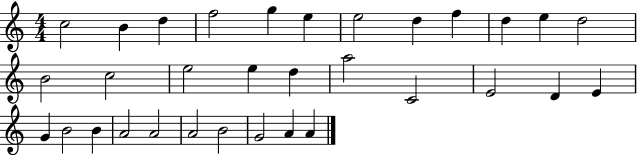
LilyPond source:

{
  \clef treble
  \numericTimeSignature
  \time 4/4
  \key c \major
  c''2 b'4 d''4 | f''2 g''4 e''4 | e''2 d''4 f''4 | d''4 e''4 d''2 | \break b'2 c''2 | e''2 e''4 d''4 | a''2 c'2 | e'2 d'4 e'4 | \break g'4 b'2 b'4 | a'2 a'2 | a'2 b'2 | g'2 a'4 a'4 | \break \bar "|."
}